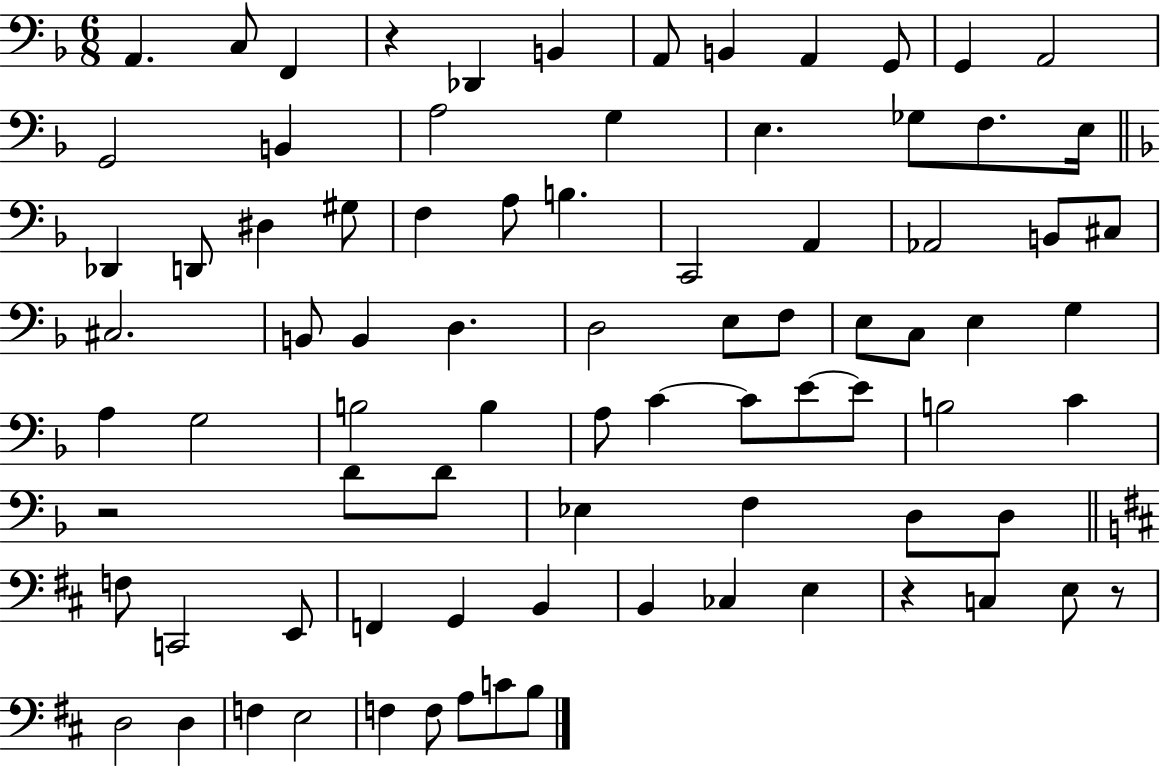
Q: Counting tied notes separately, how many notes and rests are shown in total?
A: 83